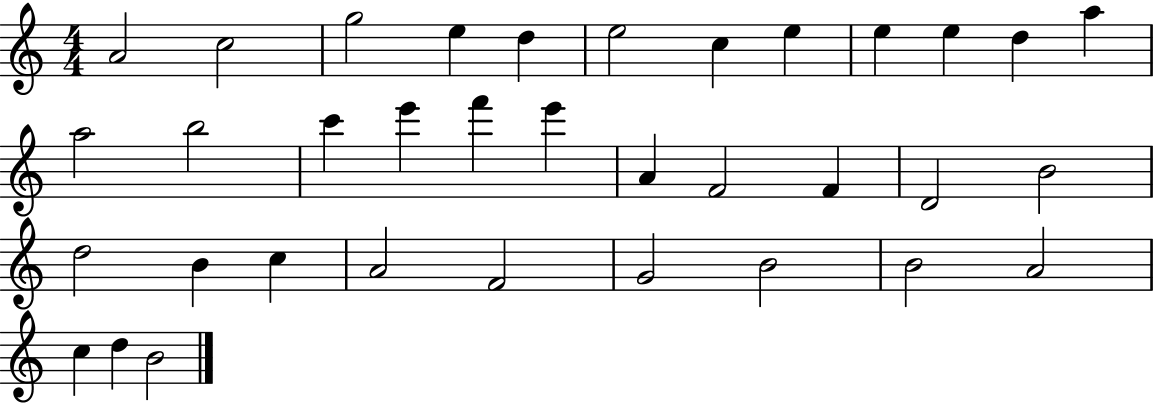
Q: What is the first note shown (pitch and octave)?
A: A4